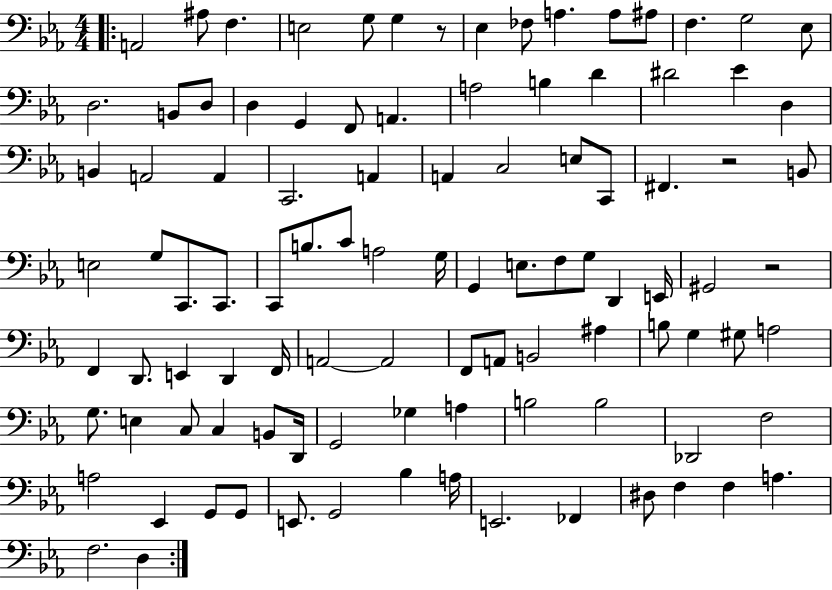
A2/h A#3/e F3/q. E3/h G3/e G3/q R/e Eb3/q Fb3/e A3/q. A3/e A#3/e F3/q. G3/h Eb3/e D3/h. B2/e D3/e D3/q G2/q F2/e A2/q. A3/h B3/q D4/q D#4/h Eb4/q D3/q B2/q A2/h A2/q C2/h. A2/q A2/q C3/h E3/e C2/e F#2/q. R/h B2/e E3/h G3/e C2/e. C2/e. C2/e B3/e. C4/e A3/h G3/s G2/q E3/e. F3/e G3/e D2/q E2/s G#2/h R/h F2/q D2/e. E2/q D2/q F2/s A2/h A2/h F2/e A2/e B2/h A#3/q B3/e G3/q G#3/e A3/h G3/e. E3/q C3/e C3/q B2/e D2/s G2/h Gb3/q A3/q B3/h B3/h Db2/h F3/h A3/h Eb2/q G2/e G2/e E2/e. G2/h Bb3/q A3/s E2/h. Fb2/q D#3/e F3/q F3/q A3/q. F3/h. D3/q